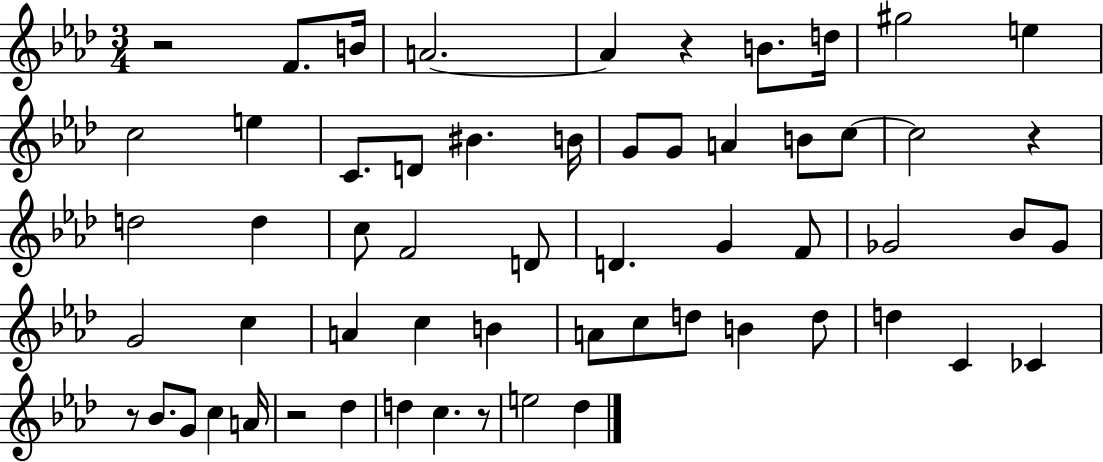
R/h F4/e. B4/s A4/h. A4/q R/q B4/e. D5/s G#5/h E5/q C5/h E5/q C4/e. D4/e B#4/q. B4/s G4/e G4/e A4/q B4/e C5/e C5/h R/q D5/h D5/q C5/e F4/h D4/e D4/q. G4/q F4/e Gb4/h Bb4/e Gb4/e G4/h C5/q A4/q C5/q B4/q A4/e C5/e D5/e B4/q D5/e D5/q C4/q Cb4/q R/e Bb4/e. G4/e C5/q A4/s R/h Db5/q D5/q C5/q. R/e E5/h Db5/q